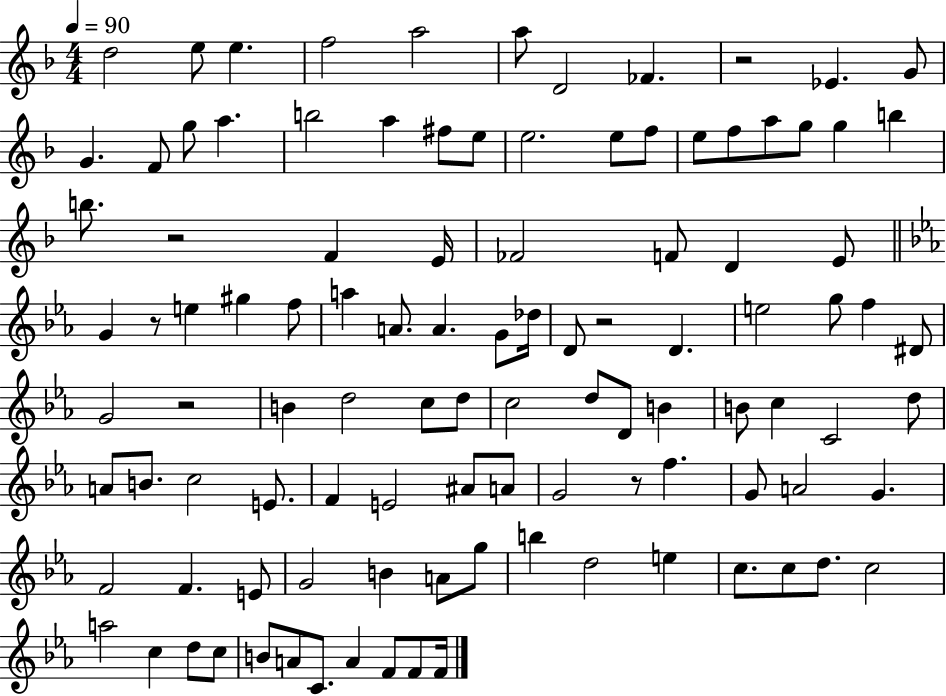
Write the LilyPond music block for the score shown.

{
  \clef treble
  \numericTimeSignature
  \time 4/4
  \key f \major
  \tempo 4 = 90
  d''2 e''8 e''4. | f''2 a''2 | a''8 d'2 fes'4. | r2 ees'4. g'8 | \break g'4. f'8 g''8 a''4. | b''2 a''4 fis''8 e''8 | e''2. e''8 f''8 | e''8 f''8 a''8 g''8 g''4 b''4 | \break b''8. r2 f'4 e'16 | fes'2 f'8 d'4 e'8 | \bar "||" \break \key c \minor g'4 r8 e''4 gis''4 f''8 | a''4 a'8. a'4. g'8 des''16 | d'8 r2 d'4. | e''2 g''8 f''4 dis'8 | \break g'2 r2 | b'4 d''2 c''8 d''8 | c''2 d''8 d'8 b'4 | b'8 c''4 c'2 d''8 | \break a'8 b'8. c''2 e'8. | f'4 e'2 ais'8 a'8 | g'2 r8 f''4. | g'8 a'2 g'4. | \break f'2 f'4. e'8 | g'2 b'4 a'8 g''8 | b''4 d''2 e''4 | c''8. c''8 d''8. c''2 | \break a''2 c''4 d''8 c''8 | b'8 a'8 c'8. a'4 f'8 f'8 f'16 | \bar "|."
}